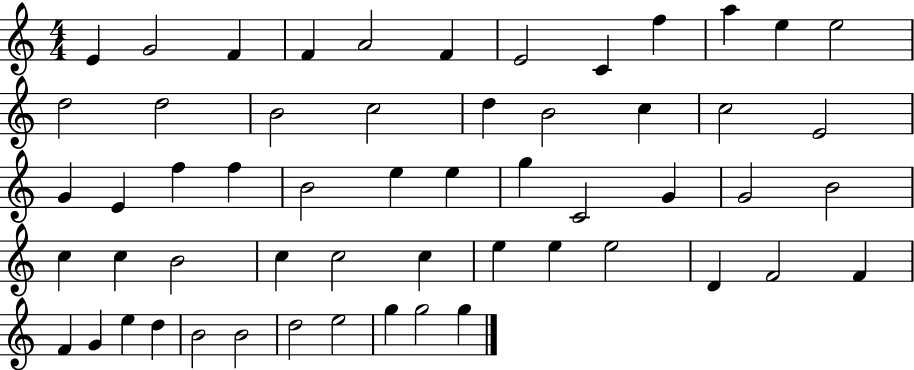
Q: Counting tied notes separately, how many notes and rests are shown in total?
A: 56